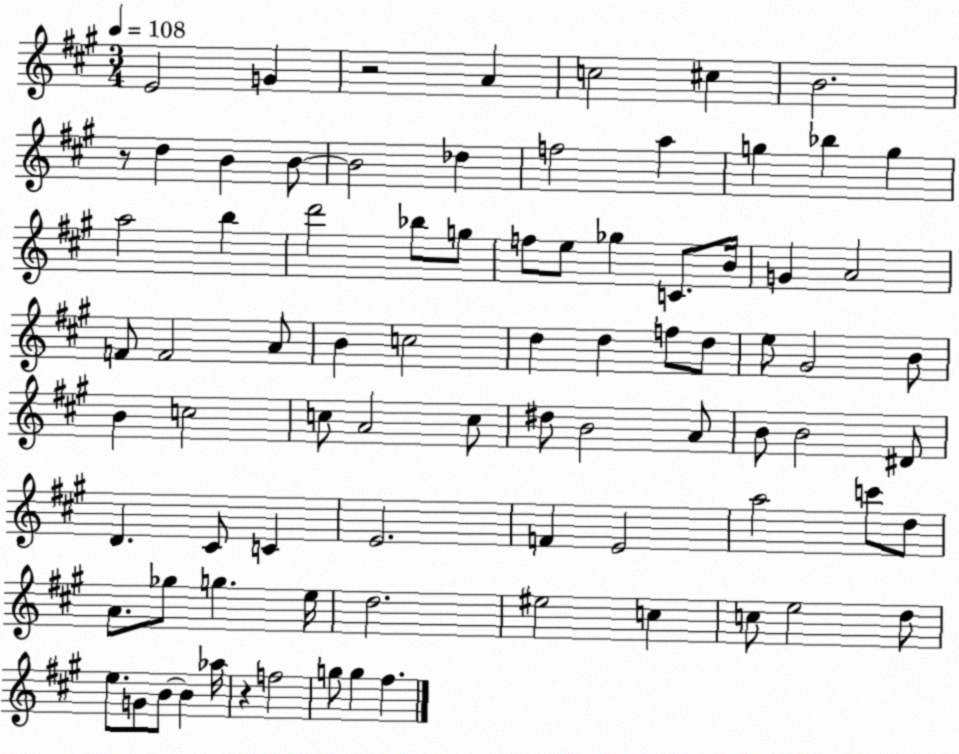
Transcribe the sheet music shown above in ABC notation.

X:1
T:
M:3/4
L:1/8
Q:1/4=108
K:A
E4 =G2 | z4 A2 | =c4 ^c2 | B6 |
z d2 B2 B- | B4 _d2 | =f4 a2 | =g2 _b2 =g2 |
a4 b2 | d'4 _b =g | =f e _g2 =C3/2 B/2 | =G2 A4 |
=F =F4 A | B2 =c4 | d2 d2 =f d | e G4 B |
B2 =c4 | =c A4 =c | ^d B4 A | B B4 ^D |
D3 C =C2 | E6 | =F2 E4 | a4 =c' d |
A3/2 _g =g3 e/2 | d6 | ^e4 =c2 | =c e4 d |
e3/2 =G B- B2 _a/2 | z2 =f4 | =g =g2 f3 |]